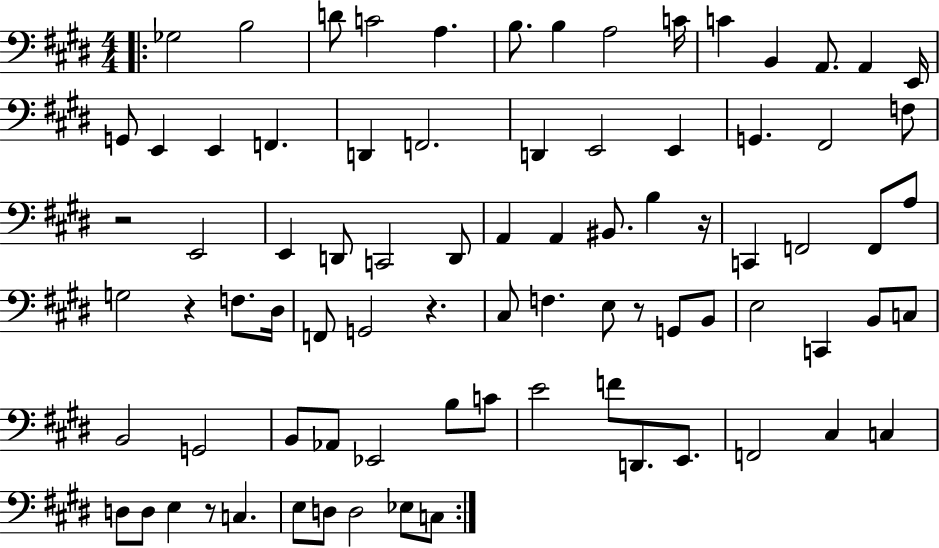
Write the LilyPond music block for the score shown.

{
  \clef bass
  \numericTimeSignature
  \time 4/4
  \key e \major
  \repeat volta 2 { \bar ".|:" ges2 b2 | d'8 c'2 a4. | b8. b4 a2 c'16 | c'4 b,4 a,8. a,4 e,16 | \break g,8 e,4 e,4 f,4. | d,4 f,2. | d,4 e,2 e,4 | g,4. fis,2 f8 | \break r2 e,2 | e,4 d,8 c,2 d,8 | a,4 a,4 bis,8. b4 r16 | c,4 f,2 f,8 a8 | \break g2 r4 f8. dis16 | f,8 g,2 r4. | cis8 f4. e8 r8 g,8 b,8 | e2 c,4 b,8 c8 | \break b,2 g,2 | b,8 aes,8 ees,2 b8 c'8 | e'2 f'8 d,8. e,8. | f,2 cis4 c4 | \break d8 d8 e4 r8 c4. | e8 d8 d2 ees8 c8 | }
}